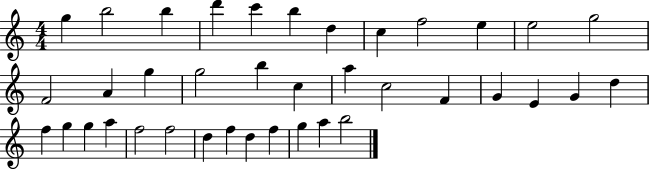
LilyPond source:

{
  \clef treble
  \numericTimeSignature
  \time 4/4
  \key c \major
  g''4 b''2 b''4 | d'''4 c'''4 b''4 d''4 | c''4 f''2 e''4 | e''2 g''2 | \break f'2 a'4 g''4 | g''2 b''4 c''4 | a''4 c''2 f'4 | g'4 e'4 g'4 d''4 | \break f''4 g''4 g''4 a''4 | f''2 f''2 | d''4 f''4 d''4 f''4 | g''4 a''4 b''2 | \break \bar "|."
}